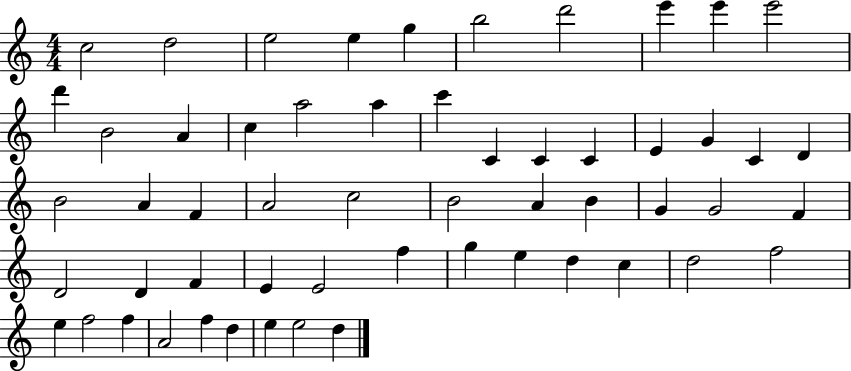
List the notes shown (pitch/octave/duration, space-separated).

C5/h D5/h E5/h E5/q G5/q B5/h D6/h E6/q E6/q E6/h D6/q B4/h A4/q C5/q A5/h A5/q C6/q C4/q C4/q C4/q E4/q G4/q C4/q D4/q B4/h A4/q F4/q A4/h C5/h B4/h A4/q B4/q G4/q G4/h F4/q D4/h D4/q F4/q E4/q E4/h F5/q G5/q E5/q D5/q C5/q D5/h F5/h E5/q F5/h F5/q A4/h F5/q D5/q E5/q E5/h D5/q